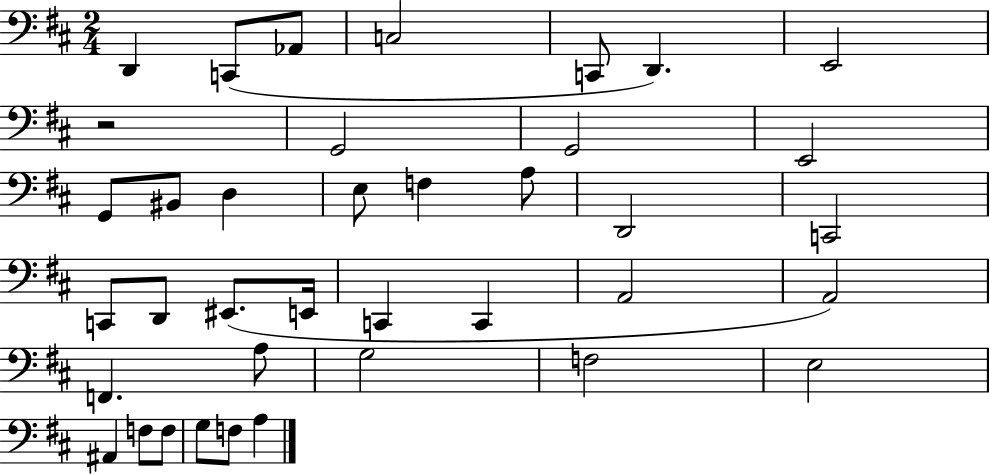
D2/q C2/e Ab2/e C3/h C2/e D2/q. E2/h R/h G2/h G2/h E2/h G2/e B#2/e D3/q E3/e F3/q A3/e D2/h C2/h C2/e D2/e E#2/e. E2/s C2/q C2/q A2/h A2/h F2/q. A3/e G3/h F3/h E3/h A#2/q F3/e F3/e G3/e F3/e A3/q